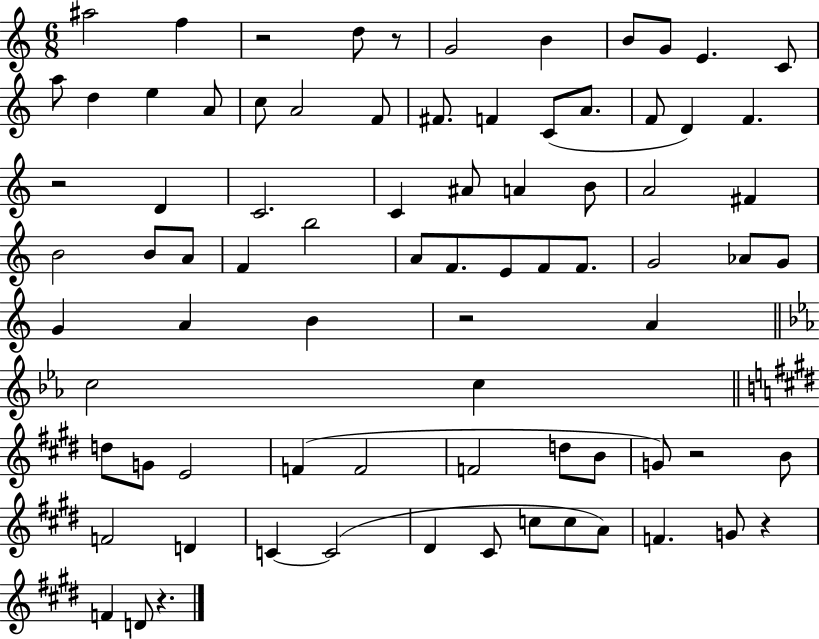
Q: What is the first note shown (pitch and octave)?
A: A#5